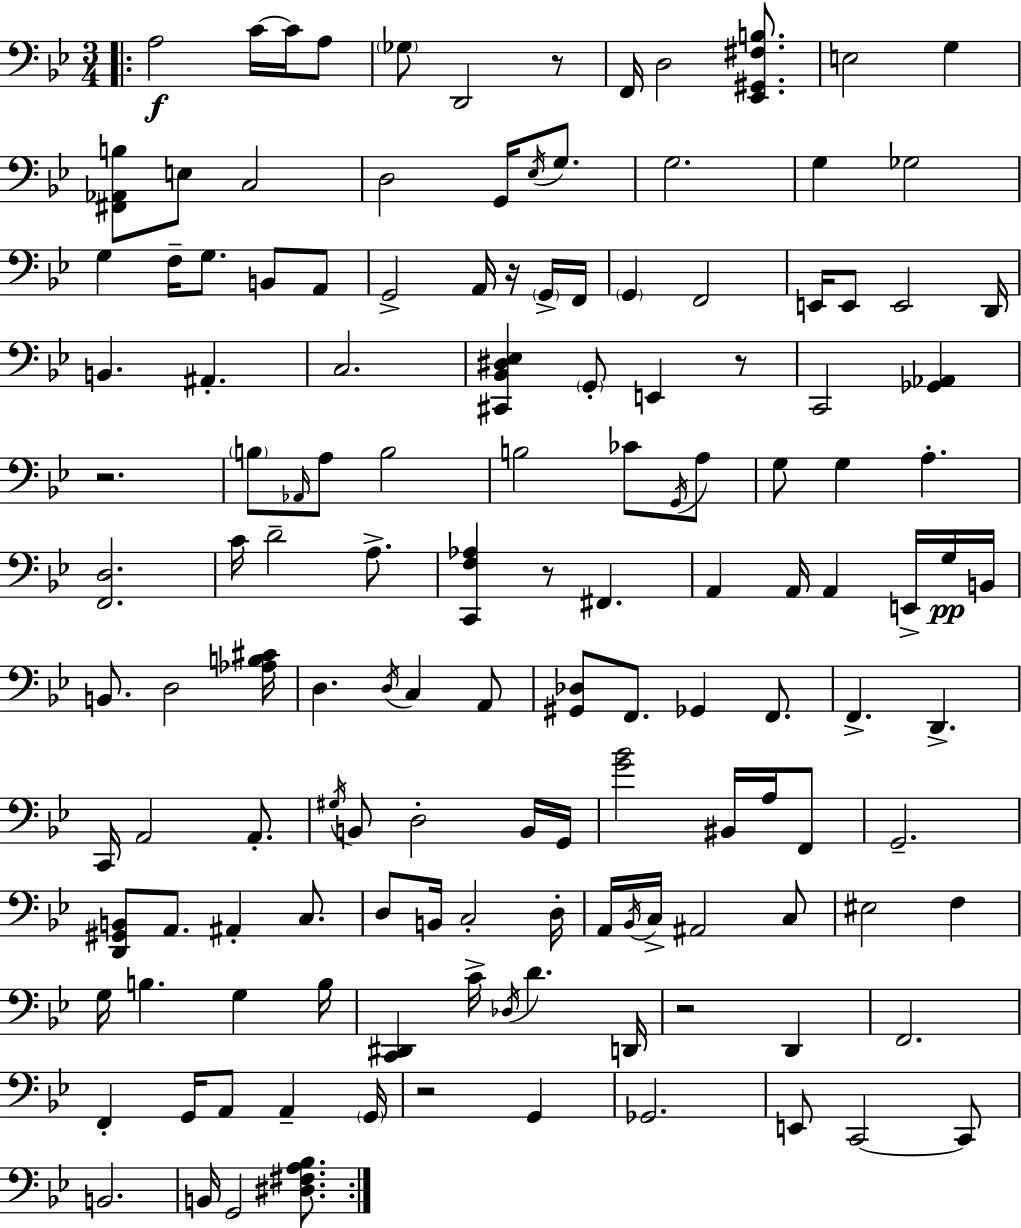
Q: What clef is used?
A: bass